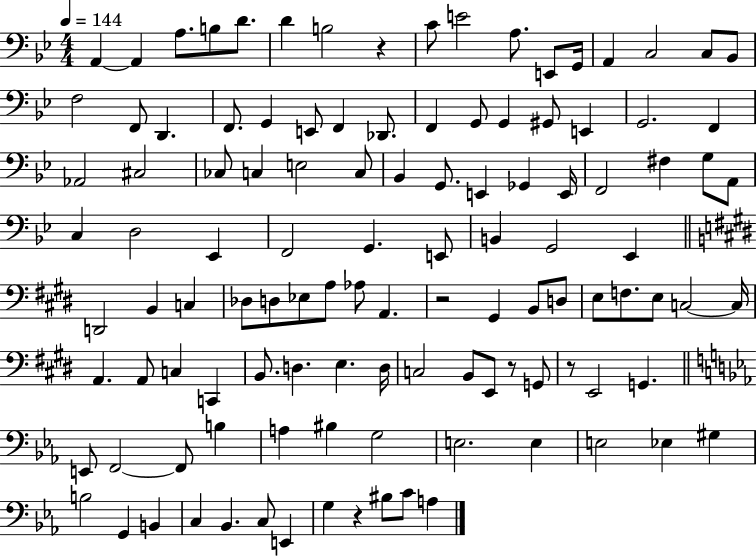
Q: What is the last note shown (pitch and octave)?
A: A3